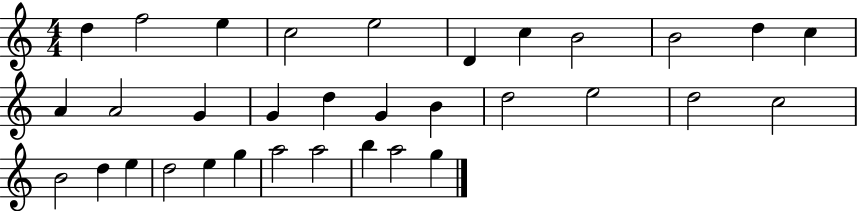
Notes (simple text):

D5/q F5/h E5/q C5/h E5/h D4/q C5/q B4/h B4/h D5/q C5/q A4/q A4/h G4/q G4/q D5/q G4/q B4/q D5/h E5/h D5/h C5/h B4/h D5/q E5/q D5/h E5/q G5/q A5/h A5/h B5/q A5/h G5/q